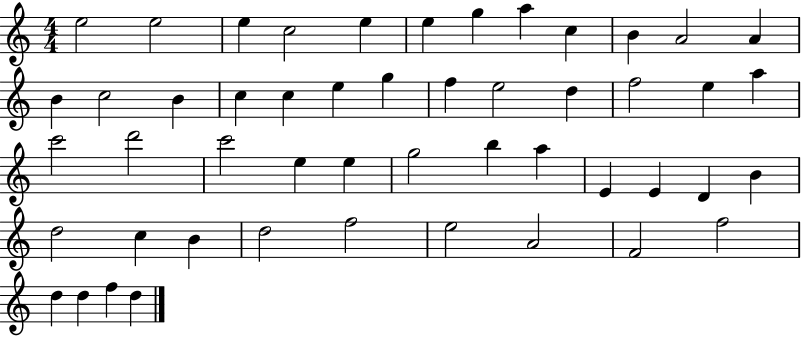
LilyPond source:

{
  \clef treble
  \numericTimeSignature
  \time 4/4
  \key c \major
  e''2 e''2 | e''4 c''2 e''4 | e''4 g''4 a''4 c''4 | b'4 a'2 a'4 | \break b'4 c''2 b'4 | c''4 c''4 e''4 g''4 | f''4 e''2 d''4 | f''2 e''4 a''4 | \break c'''2 d'''2 | c'''2 e''4 e''4 | g''2 b''4 a''4 | e'4 e'4 d'4 b'4 | \break d''2 c''4 b'4 | d''2 f''2 | e''2 a'2 | f'2 f''2 | \break d''4 d''4 f''4 d''4 | \bar "|."
}